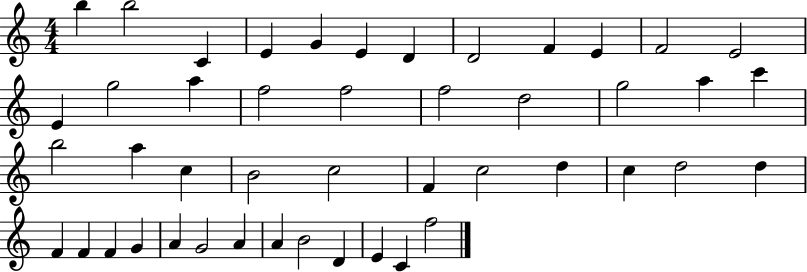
B5/q B5/h C4/q E4/q G4/q E4/q D4/q D4/h F4/q E4/q F4/h E4/h E4/q G5/h A5/q F5/h F5/h F5/h D5/h G5/h A5/q C6/q B5/h A5/q C5/q B4/h C5/h F4/q C5/h D5/q C5/q D5/h D5/q F4/q F4/q F4/q G4/q A4/q G4/h A4/q A4/q B4/h D4/q E4/q C4/q F5/h